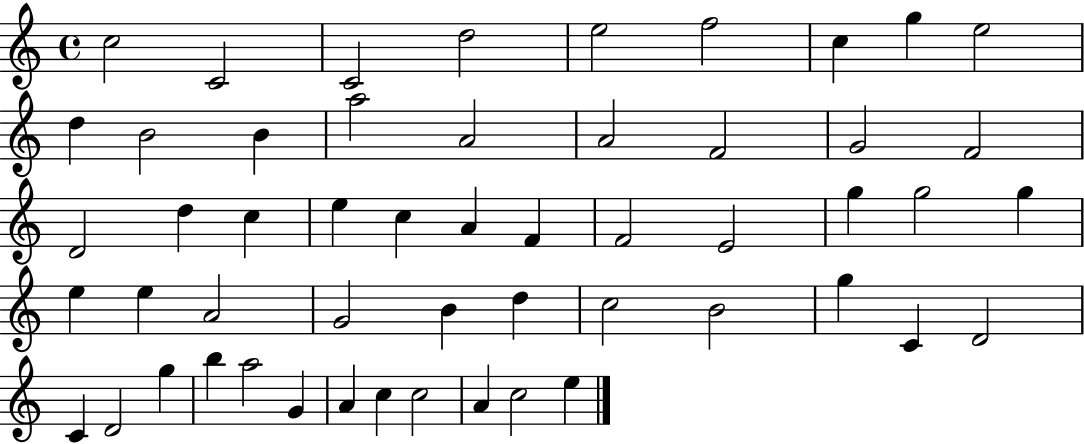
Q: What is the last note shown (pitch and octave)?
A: E5